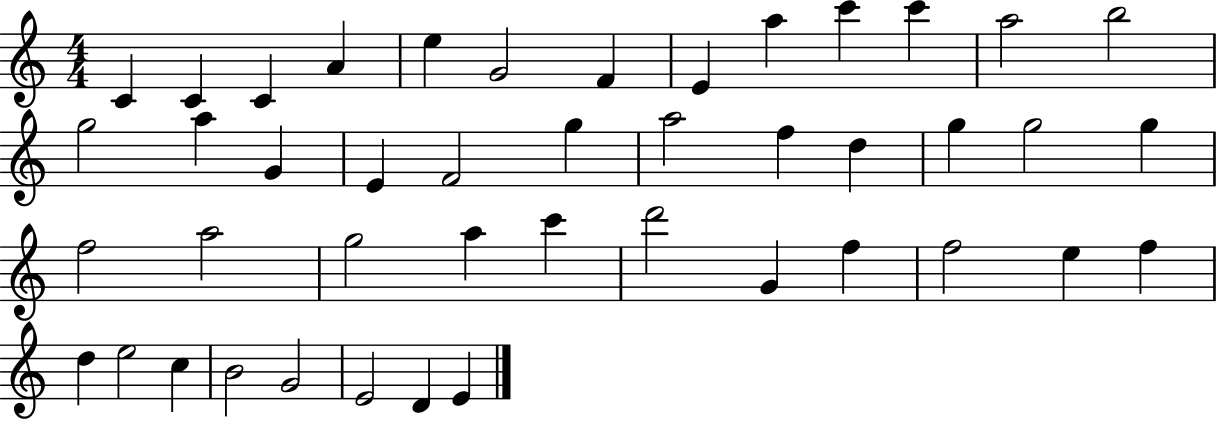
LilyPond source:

{
  \clef treble
  \numericTimeSignature
  \time 4/4
  \key c \major
  c'4 c'4 c'4 a'4 | e''4 g'2 f'4 | e'4 a''4 c'''4 c'''4 | a''2 b''2 | \break g''2 a''4 g'4 | e'4 f'2 g''4 | a''2 f''4 d''4 | g''4 g''2 g''4 | \break f''2 a''2 | g''2 a''4 c'''4 | d'''2 g'4 f''4 | f''2 e''4 f''4 | \break d''4 e''2 c''4 | b'2 g'2 | e'2 d'4 e'4 | \bar "|."
}